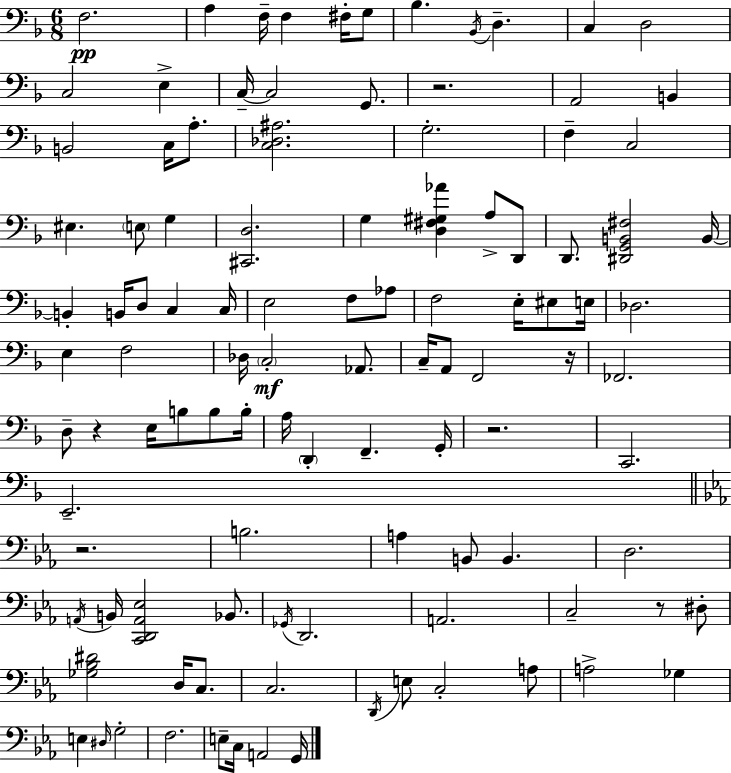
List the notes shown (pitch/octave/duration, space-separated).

F3/h. A3/q F3/s F3/q F#3/s G3/e Bb3/q. {Bb2/s} D3/q. C3/q D3/h C3/h E3/q C3/s C3/h G2/e. R/h. A2/h B2/q B2/h C3/s A3/e. [C3,Db3,A#3]/h. G3/h. F3/q C3/h E#3/q. E3/e G3/q [C#2,D3]/h. G3/q [D3,F#3,G#3,Ab4]/q A3/e D2/e D2/e. [D#2,G2,B2,F#3]/h B2/s B2/q B2/s D3/e C3/q C3/s E3/h F3/e Ab3/e F3/h E3/s E#3/e E3/s Db3/h. E3/q F3/h Db3/s C3/h Ab2/e. C3/s A2/e F2/h R/s Fb2/h. D3/e R/q E3/s B3/e B3/e B3/s A3/s D2/q F2/q. G2/s R/h. C2/h. E2/h. R/h. B3/h. A3/q B2/e B2/q. D3/h. {A2/s} B2/s [C2,D2,A2,Eb3]/h Bb2/e. {Gb2/s} D2/h. A2/h. C3/h R/e D#3/e [Gb3,Bb3,D#4]/h D3/s C3/e. C3/h. {D2/s} E3/e C3/h A3/e A3/h Gb3/q E3/q {D#3/s} G3/h F3/h. E3/e C3/s A2/h G2/s